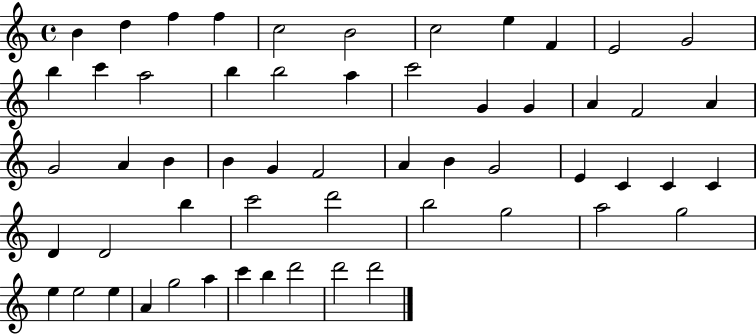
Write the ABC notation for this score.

X:1
T:
M:C
L:1/8
K:C
B2 d2 f2 f2 | c4 B4 | c4 e2 F2 | E4 G4 |
b2 c'2 a4 | b2 b4 a2 | c'4 G2 G2 | A2 F4 A2 |
G4 A2 B2 | B2 G2 F4 | A2 B2 G4 | E2 C2 C2 C2 |
D2 D4 b2 | c'4 d'4 | b4 g4 | a4 g4 |
e2 e4 e2 | A2 g4 a2 | c'2 b2 d'4 | d'4 d'4 |]